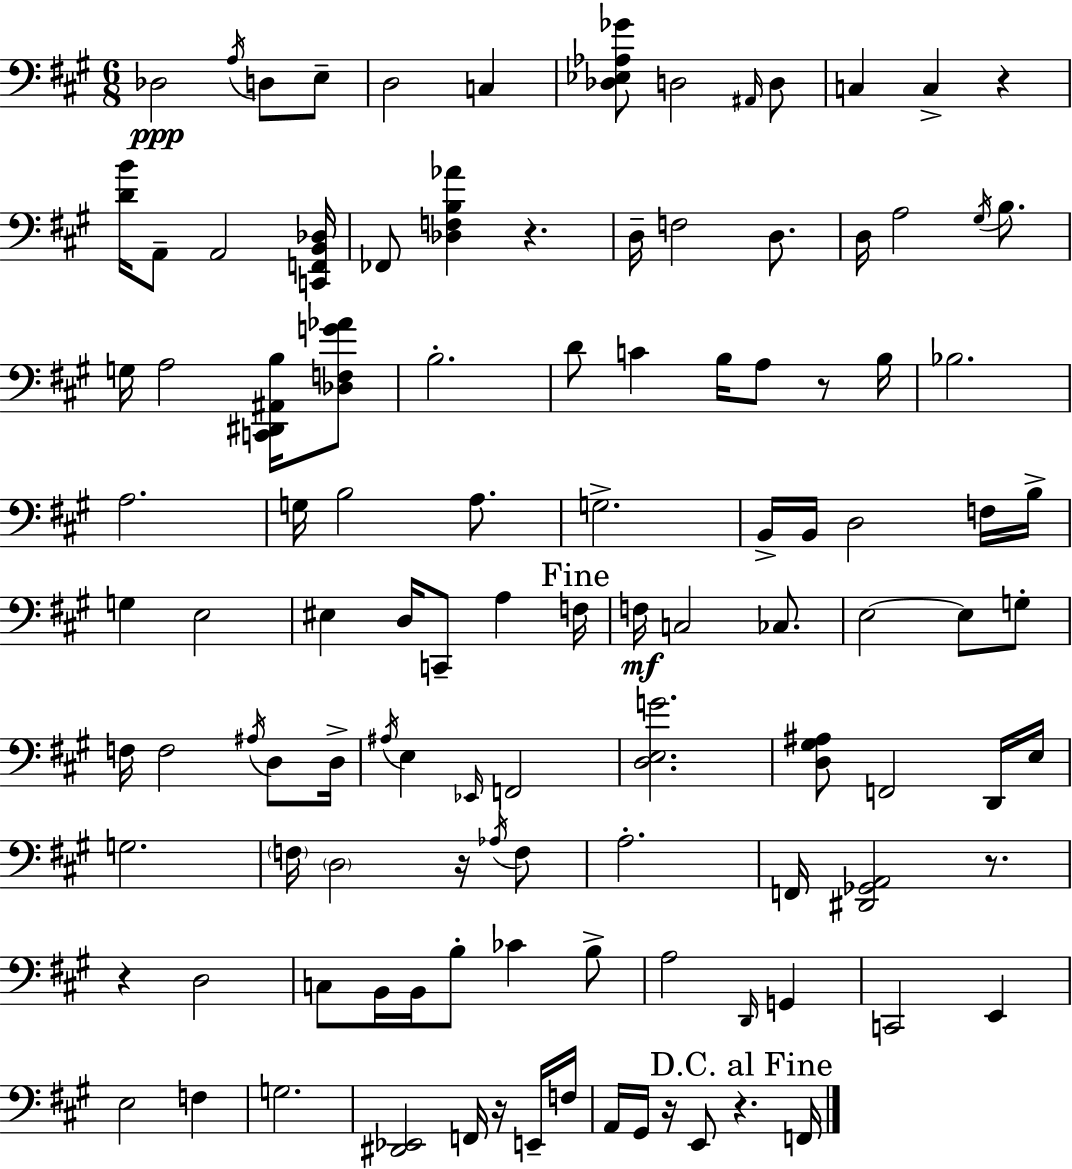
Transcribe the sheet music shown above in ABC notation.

X:1
T:
M:6/8
L:1/8
K:A clef=bass
!ppp!_D,4 {/A,/2} =D, !tenuto!E, | D,4 =C,2 | [_D,_E,_A,_G] =D,4 {^A,,/2} =D, | =C,2 !accent!=C,2 z2 |
[DB]/2 !tenuto!A,, A,,4 [=C,,=F,,B,,_D,]/2 | _F,, [_D,=F,B,_A]2 z3 | !tenuto!D,/2 =F,4 D,3/2 | D,/2 A,4 {/G,/2} B,3/2 |
=G,/2 A,4 [=C,,^D,,^A,,B,]/2 [_D,=F,=G_A] | .B,6 | D =C2 B,/2 A, z B,/2 | _B,6 |
A,6 | =G,/2 B,4 A,3/2 | !accent!=G,6 | !accent!B,,/2 B,,/2 D,4 =F,/2 !accent!B,/2 |
=G,2 E,4 | ^E,2 D,/2 !tenuto!=C,, A,2 =F,/2 "^Fine"| !mf!=F,/2 =C,4 _C,3/2 | E,4- E, .=G, |
=F,/2 =F,4 {/^A,/2} D, !accent!D,/2 | {/^A,/2} E,2 {_E,,/2} =F,,4 | [D,E,=G]6 | [D,G,^A,] =F,,4 D,,/2 E,/2 |
=G,6 | =F,/2 D,4 z/2 {/_A,/2} =F, | .A,6 | =F,,/2 [^D,,_G,,A,,]4 z3/2 |
z2 D,4 | =C, B,,/2 B,,/2 .B, _C2 !accent!B, | A,4 {D,,/2} =G,,2 | =C,,4 E,,2 |
E,4 =F,2 | =G,6 | [^D,,_E,,]4 =F,,/2 z/2 !tenuto!=E,,/2 =F,/2 | A,,/2 G,,/2 z/2 E,, z3 =F,,/2 "^D.C. al Fine"|]